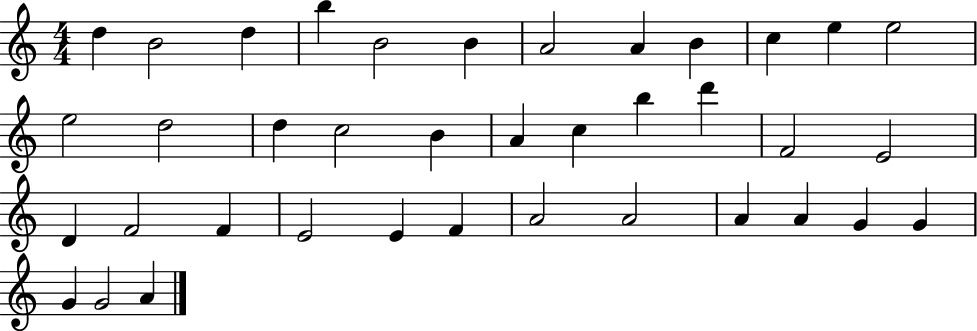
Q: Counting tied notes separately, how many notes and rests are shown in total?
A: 38